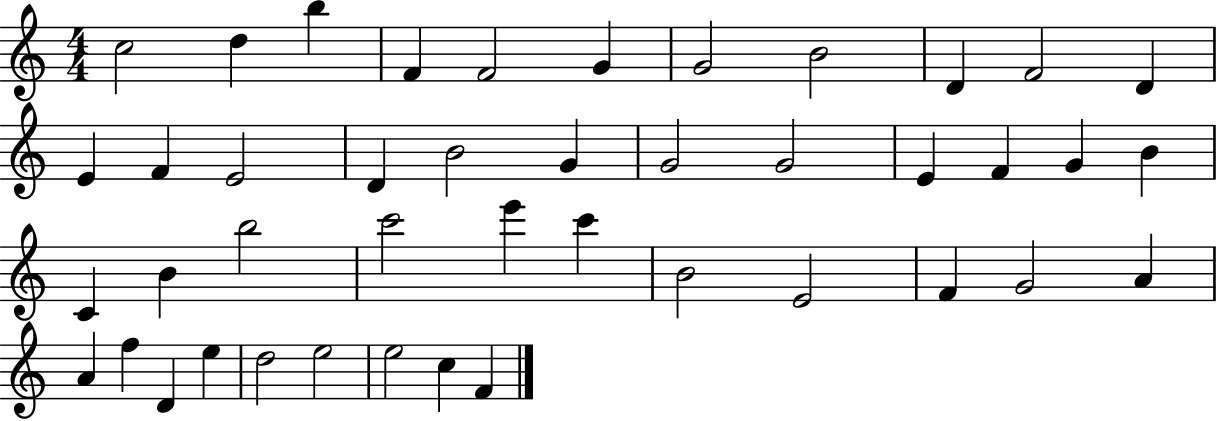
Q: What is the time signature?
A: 4/4